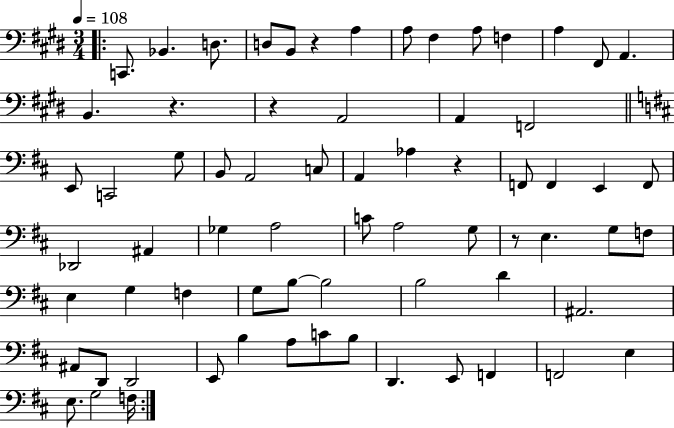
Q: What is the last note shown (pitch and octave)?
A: F3